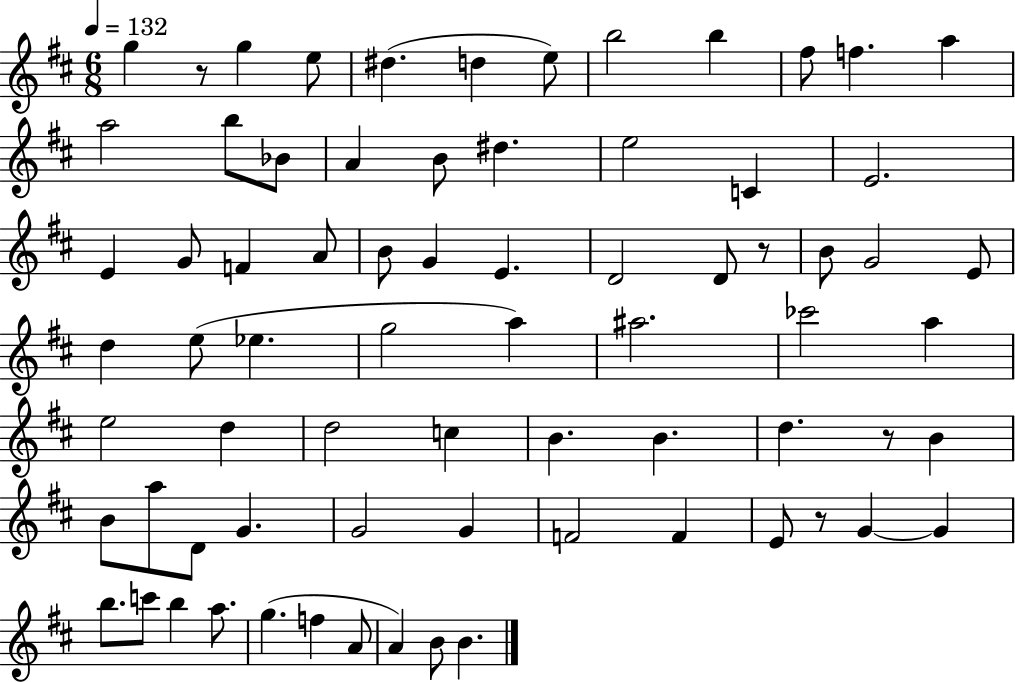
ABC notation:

X:1
T:
M:6/8
L:1/8
Q:1/4=132
K:D
g2 z g2 e | (^d3 =d2 e) | b4 b2 | f =f3 a2 |
a4 b _B | A2 B ^d3 | e4 =C2 | E6 |
E2 G =F2 A | B G2 E3 | D4 D z | B G4 E |
d2 (e _e3 | g4 a2) | ^a6 | _c'4 a2 |
e4 d2 | d4 =c2 | B3 B3 | d3 z B2 |
B a D G3 | G4 G2 | =F4 =F2 | E z G2- G2 |
b3/2 =c' b2 a3/2 | (g3 =f2 A | A2) B B3 |]